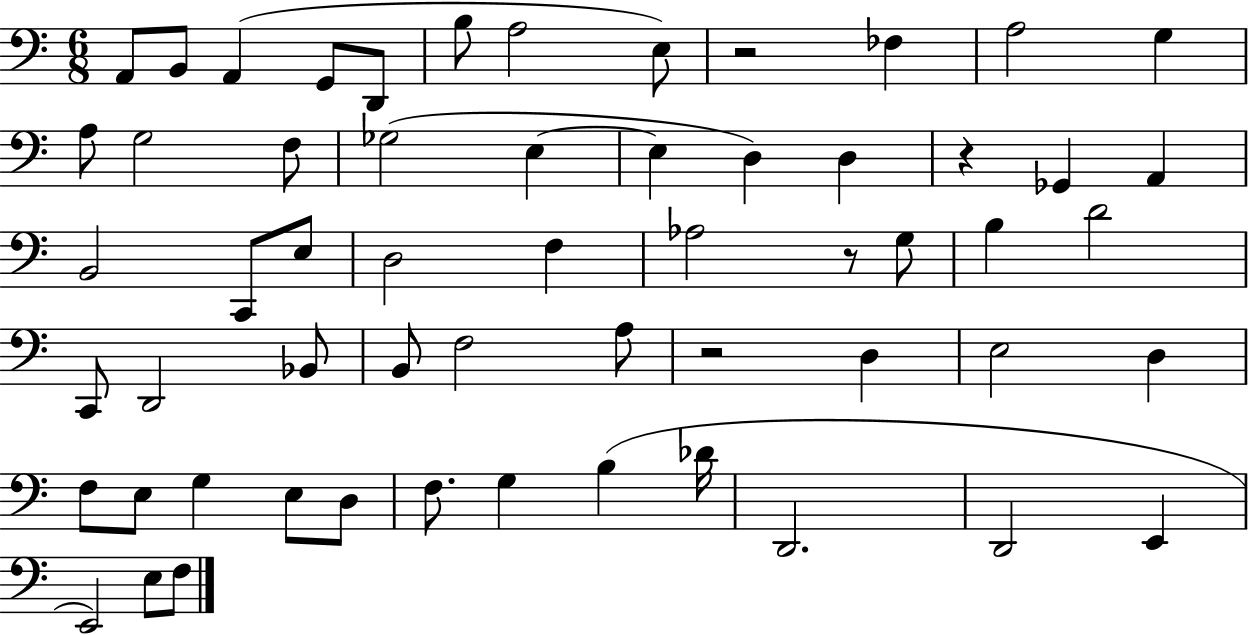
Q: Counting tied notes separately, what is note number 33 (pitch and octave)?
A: Bb2